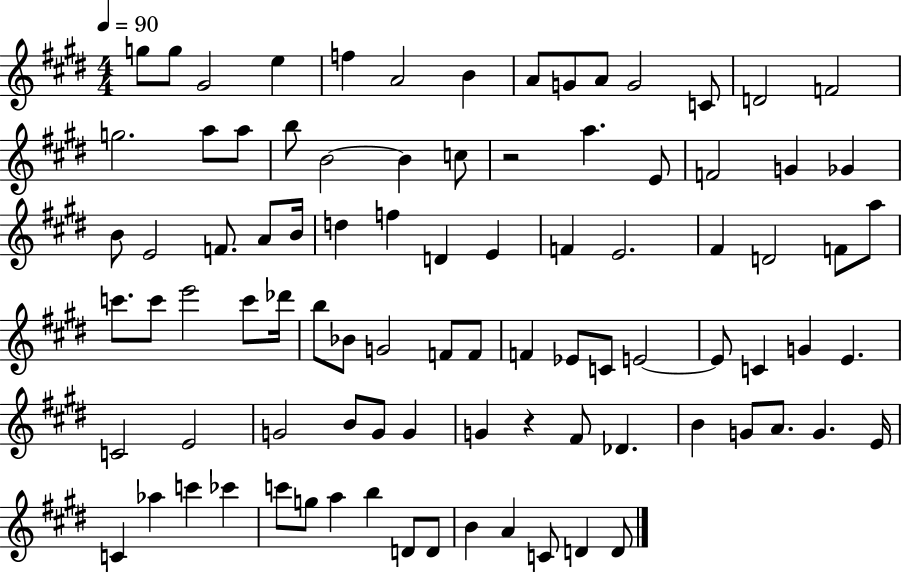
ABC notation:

X:1
T:
M:4/4
L:1/8
Q:1/4=90
K:E
=g =g ^G4 e2 | =f2 A4 B2 | A =G A =G4 =C | =D4 =F4 |
=g6 a a | b B4- B2 =c | z4 a3 E | =F4 =G2 _G2 |
B E4 =F3/2 A B/2 | =d2 =f2 =D2 E2 | =F2 E6 | F2 =D4 =F a |
=c'3/2 =c' e'4 =c' _d'/2 | b _B =G4 =F =F | =F2 _E =C =E4- | E =C2 =G2 E3 |
=C4 E4 | =G4 B =G =G2 | =G2 z2 F _D3 | B2 =G A3/2 =G3 E/2 |
=C2 _a2 =c'2 _c'2 | =c' =g a2 b2 =D =D | B2 A2 =C =D2 =D |]